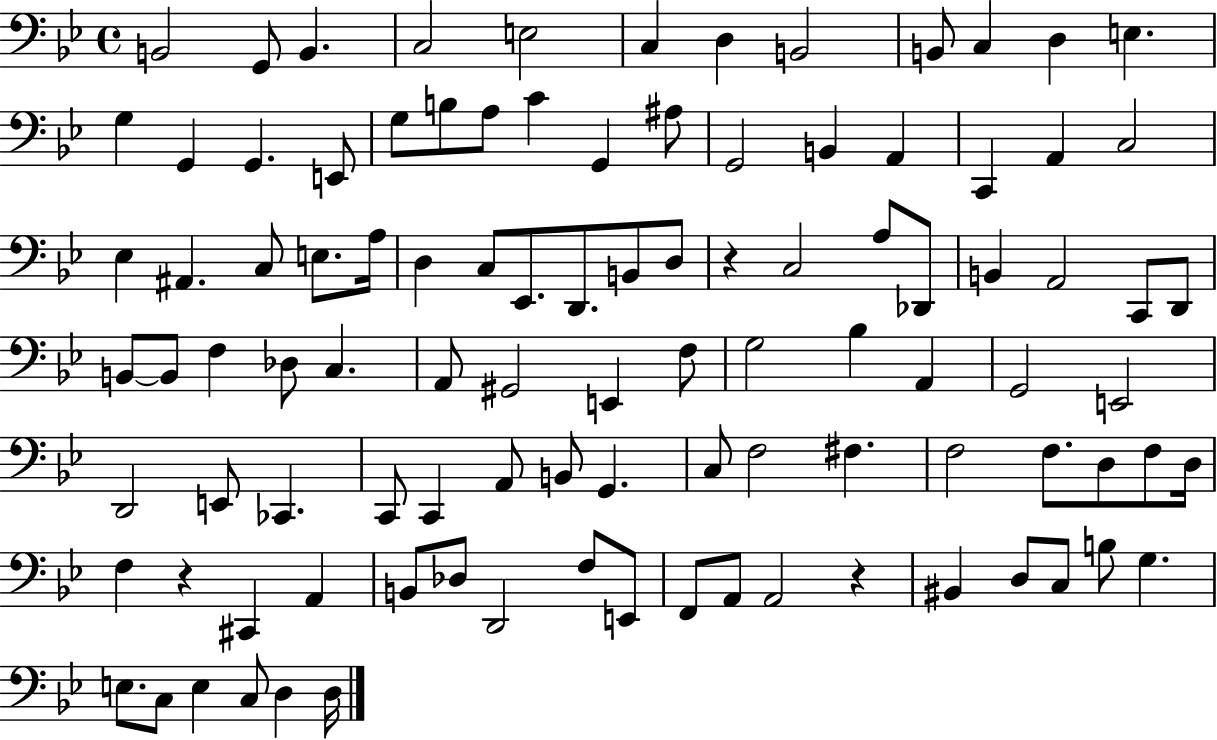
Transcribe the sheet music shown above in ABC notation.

X:1
T:
M:C
L:1/8
K:Bb clef=bass
=B,,4 G,, =B,,3 | C,4 =E,4 | C,2 D,2 =B,,4 | =B,, C,2 D,2 =E,3 |
G,2 G,,2 G,,3 =E,, | G, =B, A, C2 G,,2 ^A, | G,,4 =B,,2 A,,2 | C,,2 A,,2 C,4 |
E,2 ^A,,3 C, =E,3/2 =A,/2 | D,2 C, E,,3/2 D,,3/2 =B,, D, | z2 C,4 A, _D,, | =B,,2 A,,4 C,, D,, |
=B,,- =B,, F,2 _D, C,3 | A,, ^G,,4 =E,,2 F, | G,4 B,2 A,,2 | G,,4 =E,,4 |
D,,4 =E,, _C,,3 | C,, C,,2 A,, =B,, G,,3 | C, F,4 ^F,3 | F,4 F,3/2 D, F, D,/2 |
F,2 z2 ^C,,2 A,,2 | =B,, _D, =D,,4 F, =E,, | F,, A,, A,,4 z2 | ^B,,2 D, C, =B, G,3 |
=E,3/2 C, =E,2 C, D,2 D,/2 |]